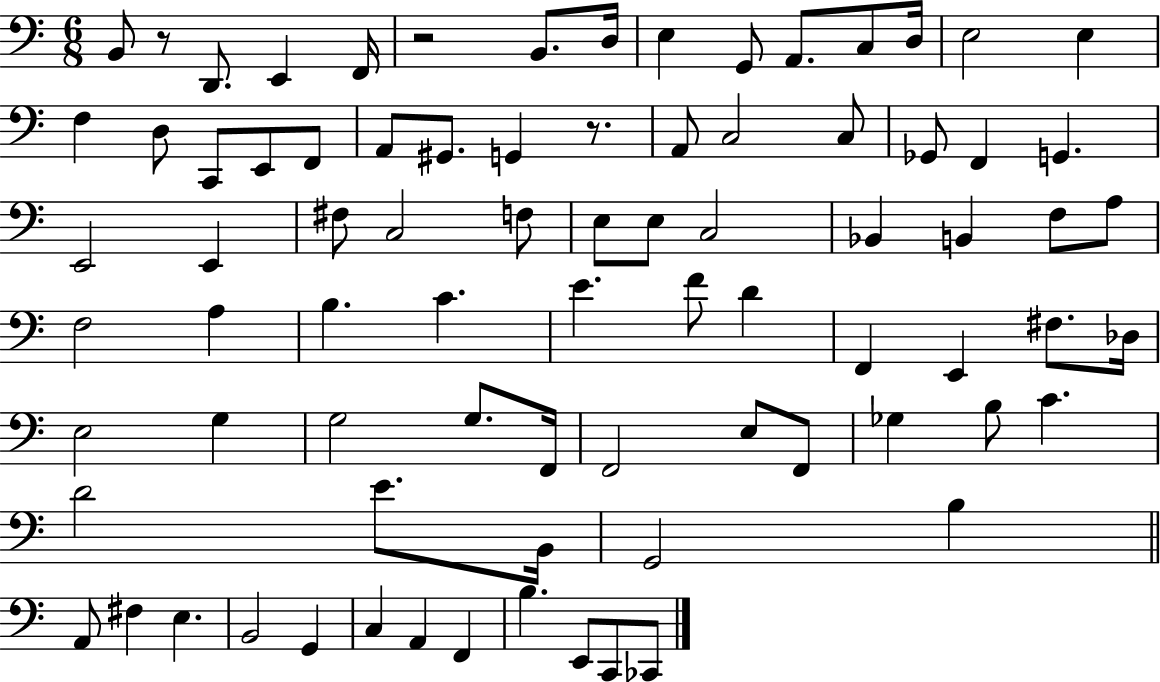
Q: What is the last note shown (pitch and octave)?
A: Cb2